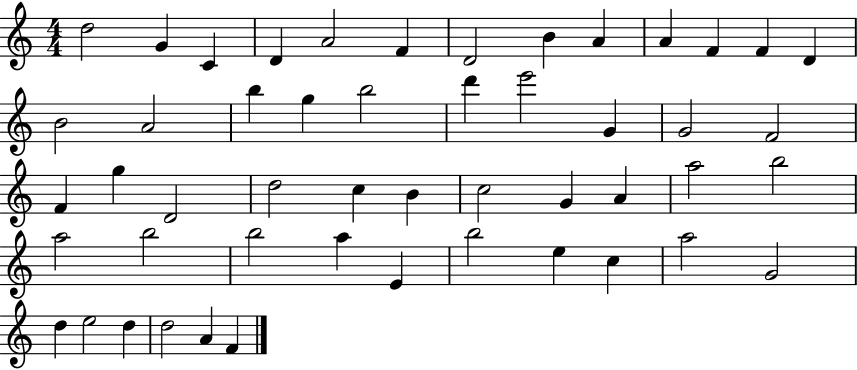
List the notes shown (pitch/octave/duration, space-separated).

D5/h G4/q C4/q D4/q A4/h F4/q D4/h B4/q A4/q A4/q F4/q F4/q D4/q B4/h A4/h B5/q G5/q B5/h D6/q E6/h G4/q G4/h F4/h F4/q G5/q D4/h D5/h C5/q B4/q C5/h G4/q A4/q A5/h B5/h A5/h B5/h B5/h A5/q E4/q B5/h E5/q C5/q A5/h G4/h D5/q E5/h D5/q D5/h A4/q F4/q